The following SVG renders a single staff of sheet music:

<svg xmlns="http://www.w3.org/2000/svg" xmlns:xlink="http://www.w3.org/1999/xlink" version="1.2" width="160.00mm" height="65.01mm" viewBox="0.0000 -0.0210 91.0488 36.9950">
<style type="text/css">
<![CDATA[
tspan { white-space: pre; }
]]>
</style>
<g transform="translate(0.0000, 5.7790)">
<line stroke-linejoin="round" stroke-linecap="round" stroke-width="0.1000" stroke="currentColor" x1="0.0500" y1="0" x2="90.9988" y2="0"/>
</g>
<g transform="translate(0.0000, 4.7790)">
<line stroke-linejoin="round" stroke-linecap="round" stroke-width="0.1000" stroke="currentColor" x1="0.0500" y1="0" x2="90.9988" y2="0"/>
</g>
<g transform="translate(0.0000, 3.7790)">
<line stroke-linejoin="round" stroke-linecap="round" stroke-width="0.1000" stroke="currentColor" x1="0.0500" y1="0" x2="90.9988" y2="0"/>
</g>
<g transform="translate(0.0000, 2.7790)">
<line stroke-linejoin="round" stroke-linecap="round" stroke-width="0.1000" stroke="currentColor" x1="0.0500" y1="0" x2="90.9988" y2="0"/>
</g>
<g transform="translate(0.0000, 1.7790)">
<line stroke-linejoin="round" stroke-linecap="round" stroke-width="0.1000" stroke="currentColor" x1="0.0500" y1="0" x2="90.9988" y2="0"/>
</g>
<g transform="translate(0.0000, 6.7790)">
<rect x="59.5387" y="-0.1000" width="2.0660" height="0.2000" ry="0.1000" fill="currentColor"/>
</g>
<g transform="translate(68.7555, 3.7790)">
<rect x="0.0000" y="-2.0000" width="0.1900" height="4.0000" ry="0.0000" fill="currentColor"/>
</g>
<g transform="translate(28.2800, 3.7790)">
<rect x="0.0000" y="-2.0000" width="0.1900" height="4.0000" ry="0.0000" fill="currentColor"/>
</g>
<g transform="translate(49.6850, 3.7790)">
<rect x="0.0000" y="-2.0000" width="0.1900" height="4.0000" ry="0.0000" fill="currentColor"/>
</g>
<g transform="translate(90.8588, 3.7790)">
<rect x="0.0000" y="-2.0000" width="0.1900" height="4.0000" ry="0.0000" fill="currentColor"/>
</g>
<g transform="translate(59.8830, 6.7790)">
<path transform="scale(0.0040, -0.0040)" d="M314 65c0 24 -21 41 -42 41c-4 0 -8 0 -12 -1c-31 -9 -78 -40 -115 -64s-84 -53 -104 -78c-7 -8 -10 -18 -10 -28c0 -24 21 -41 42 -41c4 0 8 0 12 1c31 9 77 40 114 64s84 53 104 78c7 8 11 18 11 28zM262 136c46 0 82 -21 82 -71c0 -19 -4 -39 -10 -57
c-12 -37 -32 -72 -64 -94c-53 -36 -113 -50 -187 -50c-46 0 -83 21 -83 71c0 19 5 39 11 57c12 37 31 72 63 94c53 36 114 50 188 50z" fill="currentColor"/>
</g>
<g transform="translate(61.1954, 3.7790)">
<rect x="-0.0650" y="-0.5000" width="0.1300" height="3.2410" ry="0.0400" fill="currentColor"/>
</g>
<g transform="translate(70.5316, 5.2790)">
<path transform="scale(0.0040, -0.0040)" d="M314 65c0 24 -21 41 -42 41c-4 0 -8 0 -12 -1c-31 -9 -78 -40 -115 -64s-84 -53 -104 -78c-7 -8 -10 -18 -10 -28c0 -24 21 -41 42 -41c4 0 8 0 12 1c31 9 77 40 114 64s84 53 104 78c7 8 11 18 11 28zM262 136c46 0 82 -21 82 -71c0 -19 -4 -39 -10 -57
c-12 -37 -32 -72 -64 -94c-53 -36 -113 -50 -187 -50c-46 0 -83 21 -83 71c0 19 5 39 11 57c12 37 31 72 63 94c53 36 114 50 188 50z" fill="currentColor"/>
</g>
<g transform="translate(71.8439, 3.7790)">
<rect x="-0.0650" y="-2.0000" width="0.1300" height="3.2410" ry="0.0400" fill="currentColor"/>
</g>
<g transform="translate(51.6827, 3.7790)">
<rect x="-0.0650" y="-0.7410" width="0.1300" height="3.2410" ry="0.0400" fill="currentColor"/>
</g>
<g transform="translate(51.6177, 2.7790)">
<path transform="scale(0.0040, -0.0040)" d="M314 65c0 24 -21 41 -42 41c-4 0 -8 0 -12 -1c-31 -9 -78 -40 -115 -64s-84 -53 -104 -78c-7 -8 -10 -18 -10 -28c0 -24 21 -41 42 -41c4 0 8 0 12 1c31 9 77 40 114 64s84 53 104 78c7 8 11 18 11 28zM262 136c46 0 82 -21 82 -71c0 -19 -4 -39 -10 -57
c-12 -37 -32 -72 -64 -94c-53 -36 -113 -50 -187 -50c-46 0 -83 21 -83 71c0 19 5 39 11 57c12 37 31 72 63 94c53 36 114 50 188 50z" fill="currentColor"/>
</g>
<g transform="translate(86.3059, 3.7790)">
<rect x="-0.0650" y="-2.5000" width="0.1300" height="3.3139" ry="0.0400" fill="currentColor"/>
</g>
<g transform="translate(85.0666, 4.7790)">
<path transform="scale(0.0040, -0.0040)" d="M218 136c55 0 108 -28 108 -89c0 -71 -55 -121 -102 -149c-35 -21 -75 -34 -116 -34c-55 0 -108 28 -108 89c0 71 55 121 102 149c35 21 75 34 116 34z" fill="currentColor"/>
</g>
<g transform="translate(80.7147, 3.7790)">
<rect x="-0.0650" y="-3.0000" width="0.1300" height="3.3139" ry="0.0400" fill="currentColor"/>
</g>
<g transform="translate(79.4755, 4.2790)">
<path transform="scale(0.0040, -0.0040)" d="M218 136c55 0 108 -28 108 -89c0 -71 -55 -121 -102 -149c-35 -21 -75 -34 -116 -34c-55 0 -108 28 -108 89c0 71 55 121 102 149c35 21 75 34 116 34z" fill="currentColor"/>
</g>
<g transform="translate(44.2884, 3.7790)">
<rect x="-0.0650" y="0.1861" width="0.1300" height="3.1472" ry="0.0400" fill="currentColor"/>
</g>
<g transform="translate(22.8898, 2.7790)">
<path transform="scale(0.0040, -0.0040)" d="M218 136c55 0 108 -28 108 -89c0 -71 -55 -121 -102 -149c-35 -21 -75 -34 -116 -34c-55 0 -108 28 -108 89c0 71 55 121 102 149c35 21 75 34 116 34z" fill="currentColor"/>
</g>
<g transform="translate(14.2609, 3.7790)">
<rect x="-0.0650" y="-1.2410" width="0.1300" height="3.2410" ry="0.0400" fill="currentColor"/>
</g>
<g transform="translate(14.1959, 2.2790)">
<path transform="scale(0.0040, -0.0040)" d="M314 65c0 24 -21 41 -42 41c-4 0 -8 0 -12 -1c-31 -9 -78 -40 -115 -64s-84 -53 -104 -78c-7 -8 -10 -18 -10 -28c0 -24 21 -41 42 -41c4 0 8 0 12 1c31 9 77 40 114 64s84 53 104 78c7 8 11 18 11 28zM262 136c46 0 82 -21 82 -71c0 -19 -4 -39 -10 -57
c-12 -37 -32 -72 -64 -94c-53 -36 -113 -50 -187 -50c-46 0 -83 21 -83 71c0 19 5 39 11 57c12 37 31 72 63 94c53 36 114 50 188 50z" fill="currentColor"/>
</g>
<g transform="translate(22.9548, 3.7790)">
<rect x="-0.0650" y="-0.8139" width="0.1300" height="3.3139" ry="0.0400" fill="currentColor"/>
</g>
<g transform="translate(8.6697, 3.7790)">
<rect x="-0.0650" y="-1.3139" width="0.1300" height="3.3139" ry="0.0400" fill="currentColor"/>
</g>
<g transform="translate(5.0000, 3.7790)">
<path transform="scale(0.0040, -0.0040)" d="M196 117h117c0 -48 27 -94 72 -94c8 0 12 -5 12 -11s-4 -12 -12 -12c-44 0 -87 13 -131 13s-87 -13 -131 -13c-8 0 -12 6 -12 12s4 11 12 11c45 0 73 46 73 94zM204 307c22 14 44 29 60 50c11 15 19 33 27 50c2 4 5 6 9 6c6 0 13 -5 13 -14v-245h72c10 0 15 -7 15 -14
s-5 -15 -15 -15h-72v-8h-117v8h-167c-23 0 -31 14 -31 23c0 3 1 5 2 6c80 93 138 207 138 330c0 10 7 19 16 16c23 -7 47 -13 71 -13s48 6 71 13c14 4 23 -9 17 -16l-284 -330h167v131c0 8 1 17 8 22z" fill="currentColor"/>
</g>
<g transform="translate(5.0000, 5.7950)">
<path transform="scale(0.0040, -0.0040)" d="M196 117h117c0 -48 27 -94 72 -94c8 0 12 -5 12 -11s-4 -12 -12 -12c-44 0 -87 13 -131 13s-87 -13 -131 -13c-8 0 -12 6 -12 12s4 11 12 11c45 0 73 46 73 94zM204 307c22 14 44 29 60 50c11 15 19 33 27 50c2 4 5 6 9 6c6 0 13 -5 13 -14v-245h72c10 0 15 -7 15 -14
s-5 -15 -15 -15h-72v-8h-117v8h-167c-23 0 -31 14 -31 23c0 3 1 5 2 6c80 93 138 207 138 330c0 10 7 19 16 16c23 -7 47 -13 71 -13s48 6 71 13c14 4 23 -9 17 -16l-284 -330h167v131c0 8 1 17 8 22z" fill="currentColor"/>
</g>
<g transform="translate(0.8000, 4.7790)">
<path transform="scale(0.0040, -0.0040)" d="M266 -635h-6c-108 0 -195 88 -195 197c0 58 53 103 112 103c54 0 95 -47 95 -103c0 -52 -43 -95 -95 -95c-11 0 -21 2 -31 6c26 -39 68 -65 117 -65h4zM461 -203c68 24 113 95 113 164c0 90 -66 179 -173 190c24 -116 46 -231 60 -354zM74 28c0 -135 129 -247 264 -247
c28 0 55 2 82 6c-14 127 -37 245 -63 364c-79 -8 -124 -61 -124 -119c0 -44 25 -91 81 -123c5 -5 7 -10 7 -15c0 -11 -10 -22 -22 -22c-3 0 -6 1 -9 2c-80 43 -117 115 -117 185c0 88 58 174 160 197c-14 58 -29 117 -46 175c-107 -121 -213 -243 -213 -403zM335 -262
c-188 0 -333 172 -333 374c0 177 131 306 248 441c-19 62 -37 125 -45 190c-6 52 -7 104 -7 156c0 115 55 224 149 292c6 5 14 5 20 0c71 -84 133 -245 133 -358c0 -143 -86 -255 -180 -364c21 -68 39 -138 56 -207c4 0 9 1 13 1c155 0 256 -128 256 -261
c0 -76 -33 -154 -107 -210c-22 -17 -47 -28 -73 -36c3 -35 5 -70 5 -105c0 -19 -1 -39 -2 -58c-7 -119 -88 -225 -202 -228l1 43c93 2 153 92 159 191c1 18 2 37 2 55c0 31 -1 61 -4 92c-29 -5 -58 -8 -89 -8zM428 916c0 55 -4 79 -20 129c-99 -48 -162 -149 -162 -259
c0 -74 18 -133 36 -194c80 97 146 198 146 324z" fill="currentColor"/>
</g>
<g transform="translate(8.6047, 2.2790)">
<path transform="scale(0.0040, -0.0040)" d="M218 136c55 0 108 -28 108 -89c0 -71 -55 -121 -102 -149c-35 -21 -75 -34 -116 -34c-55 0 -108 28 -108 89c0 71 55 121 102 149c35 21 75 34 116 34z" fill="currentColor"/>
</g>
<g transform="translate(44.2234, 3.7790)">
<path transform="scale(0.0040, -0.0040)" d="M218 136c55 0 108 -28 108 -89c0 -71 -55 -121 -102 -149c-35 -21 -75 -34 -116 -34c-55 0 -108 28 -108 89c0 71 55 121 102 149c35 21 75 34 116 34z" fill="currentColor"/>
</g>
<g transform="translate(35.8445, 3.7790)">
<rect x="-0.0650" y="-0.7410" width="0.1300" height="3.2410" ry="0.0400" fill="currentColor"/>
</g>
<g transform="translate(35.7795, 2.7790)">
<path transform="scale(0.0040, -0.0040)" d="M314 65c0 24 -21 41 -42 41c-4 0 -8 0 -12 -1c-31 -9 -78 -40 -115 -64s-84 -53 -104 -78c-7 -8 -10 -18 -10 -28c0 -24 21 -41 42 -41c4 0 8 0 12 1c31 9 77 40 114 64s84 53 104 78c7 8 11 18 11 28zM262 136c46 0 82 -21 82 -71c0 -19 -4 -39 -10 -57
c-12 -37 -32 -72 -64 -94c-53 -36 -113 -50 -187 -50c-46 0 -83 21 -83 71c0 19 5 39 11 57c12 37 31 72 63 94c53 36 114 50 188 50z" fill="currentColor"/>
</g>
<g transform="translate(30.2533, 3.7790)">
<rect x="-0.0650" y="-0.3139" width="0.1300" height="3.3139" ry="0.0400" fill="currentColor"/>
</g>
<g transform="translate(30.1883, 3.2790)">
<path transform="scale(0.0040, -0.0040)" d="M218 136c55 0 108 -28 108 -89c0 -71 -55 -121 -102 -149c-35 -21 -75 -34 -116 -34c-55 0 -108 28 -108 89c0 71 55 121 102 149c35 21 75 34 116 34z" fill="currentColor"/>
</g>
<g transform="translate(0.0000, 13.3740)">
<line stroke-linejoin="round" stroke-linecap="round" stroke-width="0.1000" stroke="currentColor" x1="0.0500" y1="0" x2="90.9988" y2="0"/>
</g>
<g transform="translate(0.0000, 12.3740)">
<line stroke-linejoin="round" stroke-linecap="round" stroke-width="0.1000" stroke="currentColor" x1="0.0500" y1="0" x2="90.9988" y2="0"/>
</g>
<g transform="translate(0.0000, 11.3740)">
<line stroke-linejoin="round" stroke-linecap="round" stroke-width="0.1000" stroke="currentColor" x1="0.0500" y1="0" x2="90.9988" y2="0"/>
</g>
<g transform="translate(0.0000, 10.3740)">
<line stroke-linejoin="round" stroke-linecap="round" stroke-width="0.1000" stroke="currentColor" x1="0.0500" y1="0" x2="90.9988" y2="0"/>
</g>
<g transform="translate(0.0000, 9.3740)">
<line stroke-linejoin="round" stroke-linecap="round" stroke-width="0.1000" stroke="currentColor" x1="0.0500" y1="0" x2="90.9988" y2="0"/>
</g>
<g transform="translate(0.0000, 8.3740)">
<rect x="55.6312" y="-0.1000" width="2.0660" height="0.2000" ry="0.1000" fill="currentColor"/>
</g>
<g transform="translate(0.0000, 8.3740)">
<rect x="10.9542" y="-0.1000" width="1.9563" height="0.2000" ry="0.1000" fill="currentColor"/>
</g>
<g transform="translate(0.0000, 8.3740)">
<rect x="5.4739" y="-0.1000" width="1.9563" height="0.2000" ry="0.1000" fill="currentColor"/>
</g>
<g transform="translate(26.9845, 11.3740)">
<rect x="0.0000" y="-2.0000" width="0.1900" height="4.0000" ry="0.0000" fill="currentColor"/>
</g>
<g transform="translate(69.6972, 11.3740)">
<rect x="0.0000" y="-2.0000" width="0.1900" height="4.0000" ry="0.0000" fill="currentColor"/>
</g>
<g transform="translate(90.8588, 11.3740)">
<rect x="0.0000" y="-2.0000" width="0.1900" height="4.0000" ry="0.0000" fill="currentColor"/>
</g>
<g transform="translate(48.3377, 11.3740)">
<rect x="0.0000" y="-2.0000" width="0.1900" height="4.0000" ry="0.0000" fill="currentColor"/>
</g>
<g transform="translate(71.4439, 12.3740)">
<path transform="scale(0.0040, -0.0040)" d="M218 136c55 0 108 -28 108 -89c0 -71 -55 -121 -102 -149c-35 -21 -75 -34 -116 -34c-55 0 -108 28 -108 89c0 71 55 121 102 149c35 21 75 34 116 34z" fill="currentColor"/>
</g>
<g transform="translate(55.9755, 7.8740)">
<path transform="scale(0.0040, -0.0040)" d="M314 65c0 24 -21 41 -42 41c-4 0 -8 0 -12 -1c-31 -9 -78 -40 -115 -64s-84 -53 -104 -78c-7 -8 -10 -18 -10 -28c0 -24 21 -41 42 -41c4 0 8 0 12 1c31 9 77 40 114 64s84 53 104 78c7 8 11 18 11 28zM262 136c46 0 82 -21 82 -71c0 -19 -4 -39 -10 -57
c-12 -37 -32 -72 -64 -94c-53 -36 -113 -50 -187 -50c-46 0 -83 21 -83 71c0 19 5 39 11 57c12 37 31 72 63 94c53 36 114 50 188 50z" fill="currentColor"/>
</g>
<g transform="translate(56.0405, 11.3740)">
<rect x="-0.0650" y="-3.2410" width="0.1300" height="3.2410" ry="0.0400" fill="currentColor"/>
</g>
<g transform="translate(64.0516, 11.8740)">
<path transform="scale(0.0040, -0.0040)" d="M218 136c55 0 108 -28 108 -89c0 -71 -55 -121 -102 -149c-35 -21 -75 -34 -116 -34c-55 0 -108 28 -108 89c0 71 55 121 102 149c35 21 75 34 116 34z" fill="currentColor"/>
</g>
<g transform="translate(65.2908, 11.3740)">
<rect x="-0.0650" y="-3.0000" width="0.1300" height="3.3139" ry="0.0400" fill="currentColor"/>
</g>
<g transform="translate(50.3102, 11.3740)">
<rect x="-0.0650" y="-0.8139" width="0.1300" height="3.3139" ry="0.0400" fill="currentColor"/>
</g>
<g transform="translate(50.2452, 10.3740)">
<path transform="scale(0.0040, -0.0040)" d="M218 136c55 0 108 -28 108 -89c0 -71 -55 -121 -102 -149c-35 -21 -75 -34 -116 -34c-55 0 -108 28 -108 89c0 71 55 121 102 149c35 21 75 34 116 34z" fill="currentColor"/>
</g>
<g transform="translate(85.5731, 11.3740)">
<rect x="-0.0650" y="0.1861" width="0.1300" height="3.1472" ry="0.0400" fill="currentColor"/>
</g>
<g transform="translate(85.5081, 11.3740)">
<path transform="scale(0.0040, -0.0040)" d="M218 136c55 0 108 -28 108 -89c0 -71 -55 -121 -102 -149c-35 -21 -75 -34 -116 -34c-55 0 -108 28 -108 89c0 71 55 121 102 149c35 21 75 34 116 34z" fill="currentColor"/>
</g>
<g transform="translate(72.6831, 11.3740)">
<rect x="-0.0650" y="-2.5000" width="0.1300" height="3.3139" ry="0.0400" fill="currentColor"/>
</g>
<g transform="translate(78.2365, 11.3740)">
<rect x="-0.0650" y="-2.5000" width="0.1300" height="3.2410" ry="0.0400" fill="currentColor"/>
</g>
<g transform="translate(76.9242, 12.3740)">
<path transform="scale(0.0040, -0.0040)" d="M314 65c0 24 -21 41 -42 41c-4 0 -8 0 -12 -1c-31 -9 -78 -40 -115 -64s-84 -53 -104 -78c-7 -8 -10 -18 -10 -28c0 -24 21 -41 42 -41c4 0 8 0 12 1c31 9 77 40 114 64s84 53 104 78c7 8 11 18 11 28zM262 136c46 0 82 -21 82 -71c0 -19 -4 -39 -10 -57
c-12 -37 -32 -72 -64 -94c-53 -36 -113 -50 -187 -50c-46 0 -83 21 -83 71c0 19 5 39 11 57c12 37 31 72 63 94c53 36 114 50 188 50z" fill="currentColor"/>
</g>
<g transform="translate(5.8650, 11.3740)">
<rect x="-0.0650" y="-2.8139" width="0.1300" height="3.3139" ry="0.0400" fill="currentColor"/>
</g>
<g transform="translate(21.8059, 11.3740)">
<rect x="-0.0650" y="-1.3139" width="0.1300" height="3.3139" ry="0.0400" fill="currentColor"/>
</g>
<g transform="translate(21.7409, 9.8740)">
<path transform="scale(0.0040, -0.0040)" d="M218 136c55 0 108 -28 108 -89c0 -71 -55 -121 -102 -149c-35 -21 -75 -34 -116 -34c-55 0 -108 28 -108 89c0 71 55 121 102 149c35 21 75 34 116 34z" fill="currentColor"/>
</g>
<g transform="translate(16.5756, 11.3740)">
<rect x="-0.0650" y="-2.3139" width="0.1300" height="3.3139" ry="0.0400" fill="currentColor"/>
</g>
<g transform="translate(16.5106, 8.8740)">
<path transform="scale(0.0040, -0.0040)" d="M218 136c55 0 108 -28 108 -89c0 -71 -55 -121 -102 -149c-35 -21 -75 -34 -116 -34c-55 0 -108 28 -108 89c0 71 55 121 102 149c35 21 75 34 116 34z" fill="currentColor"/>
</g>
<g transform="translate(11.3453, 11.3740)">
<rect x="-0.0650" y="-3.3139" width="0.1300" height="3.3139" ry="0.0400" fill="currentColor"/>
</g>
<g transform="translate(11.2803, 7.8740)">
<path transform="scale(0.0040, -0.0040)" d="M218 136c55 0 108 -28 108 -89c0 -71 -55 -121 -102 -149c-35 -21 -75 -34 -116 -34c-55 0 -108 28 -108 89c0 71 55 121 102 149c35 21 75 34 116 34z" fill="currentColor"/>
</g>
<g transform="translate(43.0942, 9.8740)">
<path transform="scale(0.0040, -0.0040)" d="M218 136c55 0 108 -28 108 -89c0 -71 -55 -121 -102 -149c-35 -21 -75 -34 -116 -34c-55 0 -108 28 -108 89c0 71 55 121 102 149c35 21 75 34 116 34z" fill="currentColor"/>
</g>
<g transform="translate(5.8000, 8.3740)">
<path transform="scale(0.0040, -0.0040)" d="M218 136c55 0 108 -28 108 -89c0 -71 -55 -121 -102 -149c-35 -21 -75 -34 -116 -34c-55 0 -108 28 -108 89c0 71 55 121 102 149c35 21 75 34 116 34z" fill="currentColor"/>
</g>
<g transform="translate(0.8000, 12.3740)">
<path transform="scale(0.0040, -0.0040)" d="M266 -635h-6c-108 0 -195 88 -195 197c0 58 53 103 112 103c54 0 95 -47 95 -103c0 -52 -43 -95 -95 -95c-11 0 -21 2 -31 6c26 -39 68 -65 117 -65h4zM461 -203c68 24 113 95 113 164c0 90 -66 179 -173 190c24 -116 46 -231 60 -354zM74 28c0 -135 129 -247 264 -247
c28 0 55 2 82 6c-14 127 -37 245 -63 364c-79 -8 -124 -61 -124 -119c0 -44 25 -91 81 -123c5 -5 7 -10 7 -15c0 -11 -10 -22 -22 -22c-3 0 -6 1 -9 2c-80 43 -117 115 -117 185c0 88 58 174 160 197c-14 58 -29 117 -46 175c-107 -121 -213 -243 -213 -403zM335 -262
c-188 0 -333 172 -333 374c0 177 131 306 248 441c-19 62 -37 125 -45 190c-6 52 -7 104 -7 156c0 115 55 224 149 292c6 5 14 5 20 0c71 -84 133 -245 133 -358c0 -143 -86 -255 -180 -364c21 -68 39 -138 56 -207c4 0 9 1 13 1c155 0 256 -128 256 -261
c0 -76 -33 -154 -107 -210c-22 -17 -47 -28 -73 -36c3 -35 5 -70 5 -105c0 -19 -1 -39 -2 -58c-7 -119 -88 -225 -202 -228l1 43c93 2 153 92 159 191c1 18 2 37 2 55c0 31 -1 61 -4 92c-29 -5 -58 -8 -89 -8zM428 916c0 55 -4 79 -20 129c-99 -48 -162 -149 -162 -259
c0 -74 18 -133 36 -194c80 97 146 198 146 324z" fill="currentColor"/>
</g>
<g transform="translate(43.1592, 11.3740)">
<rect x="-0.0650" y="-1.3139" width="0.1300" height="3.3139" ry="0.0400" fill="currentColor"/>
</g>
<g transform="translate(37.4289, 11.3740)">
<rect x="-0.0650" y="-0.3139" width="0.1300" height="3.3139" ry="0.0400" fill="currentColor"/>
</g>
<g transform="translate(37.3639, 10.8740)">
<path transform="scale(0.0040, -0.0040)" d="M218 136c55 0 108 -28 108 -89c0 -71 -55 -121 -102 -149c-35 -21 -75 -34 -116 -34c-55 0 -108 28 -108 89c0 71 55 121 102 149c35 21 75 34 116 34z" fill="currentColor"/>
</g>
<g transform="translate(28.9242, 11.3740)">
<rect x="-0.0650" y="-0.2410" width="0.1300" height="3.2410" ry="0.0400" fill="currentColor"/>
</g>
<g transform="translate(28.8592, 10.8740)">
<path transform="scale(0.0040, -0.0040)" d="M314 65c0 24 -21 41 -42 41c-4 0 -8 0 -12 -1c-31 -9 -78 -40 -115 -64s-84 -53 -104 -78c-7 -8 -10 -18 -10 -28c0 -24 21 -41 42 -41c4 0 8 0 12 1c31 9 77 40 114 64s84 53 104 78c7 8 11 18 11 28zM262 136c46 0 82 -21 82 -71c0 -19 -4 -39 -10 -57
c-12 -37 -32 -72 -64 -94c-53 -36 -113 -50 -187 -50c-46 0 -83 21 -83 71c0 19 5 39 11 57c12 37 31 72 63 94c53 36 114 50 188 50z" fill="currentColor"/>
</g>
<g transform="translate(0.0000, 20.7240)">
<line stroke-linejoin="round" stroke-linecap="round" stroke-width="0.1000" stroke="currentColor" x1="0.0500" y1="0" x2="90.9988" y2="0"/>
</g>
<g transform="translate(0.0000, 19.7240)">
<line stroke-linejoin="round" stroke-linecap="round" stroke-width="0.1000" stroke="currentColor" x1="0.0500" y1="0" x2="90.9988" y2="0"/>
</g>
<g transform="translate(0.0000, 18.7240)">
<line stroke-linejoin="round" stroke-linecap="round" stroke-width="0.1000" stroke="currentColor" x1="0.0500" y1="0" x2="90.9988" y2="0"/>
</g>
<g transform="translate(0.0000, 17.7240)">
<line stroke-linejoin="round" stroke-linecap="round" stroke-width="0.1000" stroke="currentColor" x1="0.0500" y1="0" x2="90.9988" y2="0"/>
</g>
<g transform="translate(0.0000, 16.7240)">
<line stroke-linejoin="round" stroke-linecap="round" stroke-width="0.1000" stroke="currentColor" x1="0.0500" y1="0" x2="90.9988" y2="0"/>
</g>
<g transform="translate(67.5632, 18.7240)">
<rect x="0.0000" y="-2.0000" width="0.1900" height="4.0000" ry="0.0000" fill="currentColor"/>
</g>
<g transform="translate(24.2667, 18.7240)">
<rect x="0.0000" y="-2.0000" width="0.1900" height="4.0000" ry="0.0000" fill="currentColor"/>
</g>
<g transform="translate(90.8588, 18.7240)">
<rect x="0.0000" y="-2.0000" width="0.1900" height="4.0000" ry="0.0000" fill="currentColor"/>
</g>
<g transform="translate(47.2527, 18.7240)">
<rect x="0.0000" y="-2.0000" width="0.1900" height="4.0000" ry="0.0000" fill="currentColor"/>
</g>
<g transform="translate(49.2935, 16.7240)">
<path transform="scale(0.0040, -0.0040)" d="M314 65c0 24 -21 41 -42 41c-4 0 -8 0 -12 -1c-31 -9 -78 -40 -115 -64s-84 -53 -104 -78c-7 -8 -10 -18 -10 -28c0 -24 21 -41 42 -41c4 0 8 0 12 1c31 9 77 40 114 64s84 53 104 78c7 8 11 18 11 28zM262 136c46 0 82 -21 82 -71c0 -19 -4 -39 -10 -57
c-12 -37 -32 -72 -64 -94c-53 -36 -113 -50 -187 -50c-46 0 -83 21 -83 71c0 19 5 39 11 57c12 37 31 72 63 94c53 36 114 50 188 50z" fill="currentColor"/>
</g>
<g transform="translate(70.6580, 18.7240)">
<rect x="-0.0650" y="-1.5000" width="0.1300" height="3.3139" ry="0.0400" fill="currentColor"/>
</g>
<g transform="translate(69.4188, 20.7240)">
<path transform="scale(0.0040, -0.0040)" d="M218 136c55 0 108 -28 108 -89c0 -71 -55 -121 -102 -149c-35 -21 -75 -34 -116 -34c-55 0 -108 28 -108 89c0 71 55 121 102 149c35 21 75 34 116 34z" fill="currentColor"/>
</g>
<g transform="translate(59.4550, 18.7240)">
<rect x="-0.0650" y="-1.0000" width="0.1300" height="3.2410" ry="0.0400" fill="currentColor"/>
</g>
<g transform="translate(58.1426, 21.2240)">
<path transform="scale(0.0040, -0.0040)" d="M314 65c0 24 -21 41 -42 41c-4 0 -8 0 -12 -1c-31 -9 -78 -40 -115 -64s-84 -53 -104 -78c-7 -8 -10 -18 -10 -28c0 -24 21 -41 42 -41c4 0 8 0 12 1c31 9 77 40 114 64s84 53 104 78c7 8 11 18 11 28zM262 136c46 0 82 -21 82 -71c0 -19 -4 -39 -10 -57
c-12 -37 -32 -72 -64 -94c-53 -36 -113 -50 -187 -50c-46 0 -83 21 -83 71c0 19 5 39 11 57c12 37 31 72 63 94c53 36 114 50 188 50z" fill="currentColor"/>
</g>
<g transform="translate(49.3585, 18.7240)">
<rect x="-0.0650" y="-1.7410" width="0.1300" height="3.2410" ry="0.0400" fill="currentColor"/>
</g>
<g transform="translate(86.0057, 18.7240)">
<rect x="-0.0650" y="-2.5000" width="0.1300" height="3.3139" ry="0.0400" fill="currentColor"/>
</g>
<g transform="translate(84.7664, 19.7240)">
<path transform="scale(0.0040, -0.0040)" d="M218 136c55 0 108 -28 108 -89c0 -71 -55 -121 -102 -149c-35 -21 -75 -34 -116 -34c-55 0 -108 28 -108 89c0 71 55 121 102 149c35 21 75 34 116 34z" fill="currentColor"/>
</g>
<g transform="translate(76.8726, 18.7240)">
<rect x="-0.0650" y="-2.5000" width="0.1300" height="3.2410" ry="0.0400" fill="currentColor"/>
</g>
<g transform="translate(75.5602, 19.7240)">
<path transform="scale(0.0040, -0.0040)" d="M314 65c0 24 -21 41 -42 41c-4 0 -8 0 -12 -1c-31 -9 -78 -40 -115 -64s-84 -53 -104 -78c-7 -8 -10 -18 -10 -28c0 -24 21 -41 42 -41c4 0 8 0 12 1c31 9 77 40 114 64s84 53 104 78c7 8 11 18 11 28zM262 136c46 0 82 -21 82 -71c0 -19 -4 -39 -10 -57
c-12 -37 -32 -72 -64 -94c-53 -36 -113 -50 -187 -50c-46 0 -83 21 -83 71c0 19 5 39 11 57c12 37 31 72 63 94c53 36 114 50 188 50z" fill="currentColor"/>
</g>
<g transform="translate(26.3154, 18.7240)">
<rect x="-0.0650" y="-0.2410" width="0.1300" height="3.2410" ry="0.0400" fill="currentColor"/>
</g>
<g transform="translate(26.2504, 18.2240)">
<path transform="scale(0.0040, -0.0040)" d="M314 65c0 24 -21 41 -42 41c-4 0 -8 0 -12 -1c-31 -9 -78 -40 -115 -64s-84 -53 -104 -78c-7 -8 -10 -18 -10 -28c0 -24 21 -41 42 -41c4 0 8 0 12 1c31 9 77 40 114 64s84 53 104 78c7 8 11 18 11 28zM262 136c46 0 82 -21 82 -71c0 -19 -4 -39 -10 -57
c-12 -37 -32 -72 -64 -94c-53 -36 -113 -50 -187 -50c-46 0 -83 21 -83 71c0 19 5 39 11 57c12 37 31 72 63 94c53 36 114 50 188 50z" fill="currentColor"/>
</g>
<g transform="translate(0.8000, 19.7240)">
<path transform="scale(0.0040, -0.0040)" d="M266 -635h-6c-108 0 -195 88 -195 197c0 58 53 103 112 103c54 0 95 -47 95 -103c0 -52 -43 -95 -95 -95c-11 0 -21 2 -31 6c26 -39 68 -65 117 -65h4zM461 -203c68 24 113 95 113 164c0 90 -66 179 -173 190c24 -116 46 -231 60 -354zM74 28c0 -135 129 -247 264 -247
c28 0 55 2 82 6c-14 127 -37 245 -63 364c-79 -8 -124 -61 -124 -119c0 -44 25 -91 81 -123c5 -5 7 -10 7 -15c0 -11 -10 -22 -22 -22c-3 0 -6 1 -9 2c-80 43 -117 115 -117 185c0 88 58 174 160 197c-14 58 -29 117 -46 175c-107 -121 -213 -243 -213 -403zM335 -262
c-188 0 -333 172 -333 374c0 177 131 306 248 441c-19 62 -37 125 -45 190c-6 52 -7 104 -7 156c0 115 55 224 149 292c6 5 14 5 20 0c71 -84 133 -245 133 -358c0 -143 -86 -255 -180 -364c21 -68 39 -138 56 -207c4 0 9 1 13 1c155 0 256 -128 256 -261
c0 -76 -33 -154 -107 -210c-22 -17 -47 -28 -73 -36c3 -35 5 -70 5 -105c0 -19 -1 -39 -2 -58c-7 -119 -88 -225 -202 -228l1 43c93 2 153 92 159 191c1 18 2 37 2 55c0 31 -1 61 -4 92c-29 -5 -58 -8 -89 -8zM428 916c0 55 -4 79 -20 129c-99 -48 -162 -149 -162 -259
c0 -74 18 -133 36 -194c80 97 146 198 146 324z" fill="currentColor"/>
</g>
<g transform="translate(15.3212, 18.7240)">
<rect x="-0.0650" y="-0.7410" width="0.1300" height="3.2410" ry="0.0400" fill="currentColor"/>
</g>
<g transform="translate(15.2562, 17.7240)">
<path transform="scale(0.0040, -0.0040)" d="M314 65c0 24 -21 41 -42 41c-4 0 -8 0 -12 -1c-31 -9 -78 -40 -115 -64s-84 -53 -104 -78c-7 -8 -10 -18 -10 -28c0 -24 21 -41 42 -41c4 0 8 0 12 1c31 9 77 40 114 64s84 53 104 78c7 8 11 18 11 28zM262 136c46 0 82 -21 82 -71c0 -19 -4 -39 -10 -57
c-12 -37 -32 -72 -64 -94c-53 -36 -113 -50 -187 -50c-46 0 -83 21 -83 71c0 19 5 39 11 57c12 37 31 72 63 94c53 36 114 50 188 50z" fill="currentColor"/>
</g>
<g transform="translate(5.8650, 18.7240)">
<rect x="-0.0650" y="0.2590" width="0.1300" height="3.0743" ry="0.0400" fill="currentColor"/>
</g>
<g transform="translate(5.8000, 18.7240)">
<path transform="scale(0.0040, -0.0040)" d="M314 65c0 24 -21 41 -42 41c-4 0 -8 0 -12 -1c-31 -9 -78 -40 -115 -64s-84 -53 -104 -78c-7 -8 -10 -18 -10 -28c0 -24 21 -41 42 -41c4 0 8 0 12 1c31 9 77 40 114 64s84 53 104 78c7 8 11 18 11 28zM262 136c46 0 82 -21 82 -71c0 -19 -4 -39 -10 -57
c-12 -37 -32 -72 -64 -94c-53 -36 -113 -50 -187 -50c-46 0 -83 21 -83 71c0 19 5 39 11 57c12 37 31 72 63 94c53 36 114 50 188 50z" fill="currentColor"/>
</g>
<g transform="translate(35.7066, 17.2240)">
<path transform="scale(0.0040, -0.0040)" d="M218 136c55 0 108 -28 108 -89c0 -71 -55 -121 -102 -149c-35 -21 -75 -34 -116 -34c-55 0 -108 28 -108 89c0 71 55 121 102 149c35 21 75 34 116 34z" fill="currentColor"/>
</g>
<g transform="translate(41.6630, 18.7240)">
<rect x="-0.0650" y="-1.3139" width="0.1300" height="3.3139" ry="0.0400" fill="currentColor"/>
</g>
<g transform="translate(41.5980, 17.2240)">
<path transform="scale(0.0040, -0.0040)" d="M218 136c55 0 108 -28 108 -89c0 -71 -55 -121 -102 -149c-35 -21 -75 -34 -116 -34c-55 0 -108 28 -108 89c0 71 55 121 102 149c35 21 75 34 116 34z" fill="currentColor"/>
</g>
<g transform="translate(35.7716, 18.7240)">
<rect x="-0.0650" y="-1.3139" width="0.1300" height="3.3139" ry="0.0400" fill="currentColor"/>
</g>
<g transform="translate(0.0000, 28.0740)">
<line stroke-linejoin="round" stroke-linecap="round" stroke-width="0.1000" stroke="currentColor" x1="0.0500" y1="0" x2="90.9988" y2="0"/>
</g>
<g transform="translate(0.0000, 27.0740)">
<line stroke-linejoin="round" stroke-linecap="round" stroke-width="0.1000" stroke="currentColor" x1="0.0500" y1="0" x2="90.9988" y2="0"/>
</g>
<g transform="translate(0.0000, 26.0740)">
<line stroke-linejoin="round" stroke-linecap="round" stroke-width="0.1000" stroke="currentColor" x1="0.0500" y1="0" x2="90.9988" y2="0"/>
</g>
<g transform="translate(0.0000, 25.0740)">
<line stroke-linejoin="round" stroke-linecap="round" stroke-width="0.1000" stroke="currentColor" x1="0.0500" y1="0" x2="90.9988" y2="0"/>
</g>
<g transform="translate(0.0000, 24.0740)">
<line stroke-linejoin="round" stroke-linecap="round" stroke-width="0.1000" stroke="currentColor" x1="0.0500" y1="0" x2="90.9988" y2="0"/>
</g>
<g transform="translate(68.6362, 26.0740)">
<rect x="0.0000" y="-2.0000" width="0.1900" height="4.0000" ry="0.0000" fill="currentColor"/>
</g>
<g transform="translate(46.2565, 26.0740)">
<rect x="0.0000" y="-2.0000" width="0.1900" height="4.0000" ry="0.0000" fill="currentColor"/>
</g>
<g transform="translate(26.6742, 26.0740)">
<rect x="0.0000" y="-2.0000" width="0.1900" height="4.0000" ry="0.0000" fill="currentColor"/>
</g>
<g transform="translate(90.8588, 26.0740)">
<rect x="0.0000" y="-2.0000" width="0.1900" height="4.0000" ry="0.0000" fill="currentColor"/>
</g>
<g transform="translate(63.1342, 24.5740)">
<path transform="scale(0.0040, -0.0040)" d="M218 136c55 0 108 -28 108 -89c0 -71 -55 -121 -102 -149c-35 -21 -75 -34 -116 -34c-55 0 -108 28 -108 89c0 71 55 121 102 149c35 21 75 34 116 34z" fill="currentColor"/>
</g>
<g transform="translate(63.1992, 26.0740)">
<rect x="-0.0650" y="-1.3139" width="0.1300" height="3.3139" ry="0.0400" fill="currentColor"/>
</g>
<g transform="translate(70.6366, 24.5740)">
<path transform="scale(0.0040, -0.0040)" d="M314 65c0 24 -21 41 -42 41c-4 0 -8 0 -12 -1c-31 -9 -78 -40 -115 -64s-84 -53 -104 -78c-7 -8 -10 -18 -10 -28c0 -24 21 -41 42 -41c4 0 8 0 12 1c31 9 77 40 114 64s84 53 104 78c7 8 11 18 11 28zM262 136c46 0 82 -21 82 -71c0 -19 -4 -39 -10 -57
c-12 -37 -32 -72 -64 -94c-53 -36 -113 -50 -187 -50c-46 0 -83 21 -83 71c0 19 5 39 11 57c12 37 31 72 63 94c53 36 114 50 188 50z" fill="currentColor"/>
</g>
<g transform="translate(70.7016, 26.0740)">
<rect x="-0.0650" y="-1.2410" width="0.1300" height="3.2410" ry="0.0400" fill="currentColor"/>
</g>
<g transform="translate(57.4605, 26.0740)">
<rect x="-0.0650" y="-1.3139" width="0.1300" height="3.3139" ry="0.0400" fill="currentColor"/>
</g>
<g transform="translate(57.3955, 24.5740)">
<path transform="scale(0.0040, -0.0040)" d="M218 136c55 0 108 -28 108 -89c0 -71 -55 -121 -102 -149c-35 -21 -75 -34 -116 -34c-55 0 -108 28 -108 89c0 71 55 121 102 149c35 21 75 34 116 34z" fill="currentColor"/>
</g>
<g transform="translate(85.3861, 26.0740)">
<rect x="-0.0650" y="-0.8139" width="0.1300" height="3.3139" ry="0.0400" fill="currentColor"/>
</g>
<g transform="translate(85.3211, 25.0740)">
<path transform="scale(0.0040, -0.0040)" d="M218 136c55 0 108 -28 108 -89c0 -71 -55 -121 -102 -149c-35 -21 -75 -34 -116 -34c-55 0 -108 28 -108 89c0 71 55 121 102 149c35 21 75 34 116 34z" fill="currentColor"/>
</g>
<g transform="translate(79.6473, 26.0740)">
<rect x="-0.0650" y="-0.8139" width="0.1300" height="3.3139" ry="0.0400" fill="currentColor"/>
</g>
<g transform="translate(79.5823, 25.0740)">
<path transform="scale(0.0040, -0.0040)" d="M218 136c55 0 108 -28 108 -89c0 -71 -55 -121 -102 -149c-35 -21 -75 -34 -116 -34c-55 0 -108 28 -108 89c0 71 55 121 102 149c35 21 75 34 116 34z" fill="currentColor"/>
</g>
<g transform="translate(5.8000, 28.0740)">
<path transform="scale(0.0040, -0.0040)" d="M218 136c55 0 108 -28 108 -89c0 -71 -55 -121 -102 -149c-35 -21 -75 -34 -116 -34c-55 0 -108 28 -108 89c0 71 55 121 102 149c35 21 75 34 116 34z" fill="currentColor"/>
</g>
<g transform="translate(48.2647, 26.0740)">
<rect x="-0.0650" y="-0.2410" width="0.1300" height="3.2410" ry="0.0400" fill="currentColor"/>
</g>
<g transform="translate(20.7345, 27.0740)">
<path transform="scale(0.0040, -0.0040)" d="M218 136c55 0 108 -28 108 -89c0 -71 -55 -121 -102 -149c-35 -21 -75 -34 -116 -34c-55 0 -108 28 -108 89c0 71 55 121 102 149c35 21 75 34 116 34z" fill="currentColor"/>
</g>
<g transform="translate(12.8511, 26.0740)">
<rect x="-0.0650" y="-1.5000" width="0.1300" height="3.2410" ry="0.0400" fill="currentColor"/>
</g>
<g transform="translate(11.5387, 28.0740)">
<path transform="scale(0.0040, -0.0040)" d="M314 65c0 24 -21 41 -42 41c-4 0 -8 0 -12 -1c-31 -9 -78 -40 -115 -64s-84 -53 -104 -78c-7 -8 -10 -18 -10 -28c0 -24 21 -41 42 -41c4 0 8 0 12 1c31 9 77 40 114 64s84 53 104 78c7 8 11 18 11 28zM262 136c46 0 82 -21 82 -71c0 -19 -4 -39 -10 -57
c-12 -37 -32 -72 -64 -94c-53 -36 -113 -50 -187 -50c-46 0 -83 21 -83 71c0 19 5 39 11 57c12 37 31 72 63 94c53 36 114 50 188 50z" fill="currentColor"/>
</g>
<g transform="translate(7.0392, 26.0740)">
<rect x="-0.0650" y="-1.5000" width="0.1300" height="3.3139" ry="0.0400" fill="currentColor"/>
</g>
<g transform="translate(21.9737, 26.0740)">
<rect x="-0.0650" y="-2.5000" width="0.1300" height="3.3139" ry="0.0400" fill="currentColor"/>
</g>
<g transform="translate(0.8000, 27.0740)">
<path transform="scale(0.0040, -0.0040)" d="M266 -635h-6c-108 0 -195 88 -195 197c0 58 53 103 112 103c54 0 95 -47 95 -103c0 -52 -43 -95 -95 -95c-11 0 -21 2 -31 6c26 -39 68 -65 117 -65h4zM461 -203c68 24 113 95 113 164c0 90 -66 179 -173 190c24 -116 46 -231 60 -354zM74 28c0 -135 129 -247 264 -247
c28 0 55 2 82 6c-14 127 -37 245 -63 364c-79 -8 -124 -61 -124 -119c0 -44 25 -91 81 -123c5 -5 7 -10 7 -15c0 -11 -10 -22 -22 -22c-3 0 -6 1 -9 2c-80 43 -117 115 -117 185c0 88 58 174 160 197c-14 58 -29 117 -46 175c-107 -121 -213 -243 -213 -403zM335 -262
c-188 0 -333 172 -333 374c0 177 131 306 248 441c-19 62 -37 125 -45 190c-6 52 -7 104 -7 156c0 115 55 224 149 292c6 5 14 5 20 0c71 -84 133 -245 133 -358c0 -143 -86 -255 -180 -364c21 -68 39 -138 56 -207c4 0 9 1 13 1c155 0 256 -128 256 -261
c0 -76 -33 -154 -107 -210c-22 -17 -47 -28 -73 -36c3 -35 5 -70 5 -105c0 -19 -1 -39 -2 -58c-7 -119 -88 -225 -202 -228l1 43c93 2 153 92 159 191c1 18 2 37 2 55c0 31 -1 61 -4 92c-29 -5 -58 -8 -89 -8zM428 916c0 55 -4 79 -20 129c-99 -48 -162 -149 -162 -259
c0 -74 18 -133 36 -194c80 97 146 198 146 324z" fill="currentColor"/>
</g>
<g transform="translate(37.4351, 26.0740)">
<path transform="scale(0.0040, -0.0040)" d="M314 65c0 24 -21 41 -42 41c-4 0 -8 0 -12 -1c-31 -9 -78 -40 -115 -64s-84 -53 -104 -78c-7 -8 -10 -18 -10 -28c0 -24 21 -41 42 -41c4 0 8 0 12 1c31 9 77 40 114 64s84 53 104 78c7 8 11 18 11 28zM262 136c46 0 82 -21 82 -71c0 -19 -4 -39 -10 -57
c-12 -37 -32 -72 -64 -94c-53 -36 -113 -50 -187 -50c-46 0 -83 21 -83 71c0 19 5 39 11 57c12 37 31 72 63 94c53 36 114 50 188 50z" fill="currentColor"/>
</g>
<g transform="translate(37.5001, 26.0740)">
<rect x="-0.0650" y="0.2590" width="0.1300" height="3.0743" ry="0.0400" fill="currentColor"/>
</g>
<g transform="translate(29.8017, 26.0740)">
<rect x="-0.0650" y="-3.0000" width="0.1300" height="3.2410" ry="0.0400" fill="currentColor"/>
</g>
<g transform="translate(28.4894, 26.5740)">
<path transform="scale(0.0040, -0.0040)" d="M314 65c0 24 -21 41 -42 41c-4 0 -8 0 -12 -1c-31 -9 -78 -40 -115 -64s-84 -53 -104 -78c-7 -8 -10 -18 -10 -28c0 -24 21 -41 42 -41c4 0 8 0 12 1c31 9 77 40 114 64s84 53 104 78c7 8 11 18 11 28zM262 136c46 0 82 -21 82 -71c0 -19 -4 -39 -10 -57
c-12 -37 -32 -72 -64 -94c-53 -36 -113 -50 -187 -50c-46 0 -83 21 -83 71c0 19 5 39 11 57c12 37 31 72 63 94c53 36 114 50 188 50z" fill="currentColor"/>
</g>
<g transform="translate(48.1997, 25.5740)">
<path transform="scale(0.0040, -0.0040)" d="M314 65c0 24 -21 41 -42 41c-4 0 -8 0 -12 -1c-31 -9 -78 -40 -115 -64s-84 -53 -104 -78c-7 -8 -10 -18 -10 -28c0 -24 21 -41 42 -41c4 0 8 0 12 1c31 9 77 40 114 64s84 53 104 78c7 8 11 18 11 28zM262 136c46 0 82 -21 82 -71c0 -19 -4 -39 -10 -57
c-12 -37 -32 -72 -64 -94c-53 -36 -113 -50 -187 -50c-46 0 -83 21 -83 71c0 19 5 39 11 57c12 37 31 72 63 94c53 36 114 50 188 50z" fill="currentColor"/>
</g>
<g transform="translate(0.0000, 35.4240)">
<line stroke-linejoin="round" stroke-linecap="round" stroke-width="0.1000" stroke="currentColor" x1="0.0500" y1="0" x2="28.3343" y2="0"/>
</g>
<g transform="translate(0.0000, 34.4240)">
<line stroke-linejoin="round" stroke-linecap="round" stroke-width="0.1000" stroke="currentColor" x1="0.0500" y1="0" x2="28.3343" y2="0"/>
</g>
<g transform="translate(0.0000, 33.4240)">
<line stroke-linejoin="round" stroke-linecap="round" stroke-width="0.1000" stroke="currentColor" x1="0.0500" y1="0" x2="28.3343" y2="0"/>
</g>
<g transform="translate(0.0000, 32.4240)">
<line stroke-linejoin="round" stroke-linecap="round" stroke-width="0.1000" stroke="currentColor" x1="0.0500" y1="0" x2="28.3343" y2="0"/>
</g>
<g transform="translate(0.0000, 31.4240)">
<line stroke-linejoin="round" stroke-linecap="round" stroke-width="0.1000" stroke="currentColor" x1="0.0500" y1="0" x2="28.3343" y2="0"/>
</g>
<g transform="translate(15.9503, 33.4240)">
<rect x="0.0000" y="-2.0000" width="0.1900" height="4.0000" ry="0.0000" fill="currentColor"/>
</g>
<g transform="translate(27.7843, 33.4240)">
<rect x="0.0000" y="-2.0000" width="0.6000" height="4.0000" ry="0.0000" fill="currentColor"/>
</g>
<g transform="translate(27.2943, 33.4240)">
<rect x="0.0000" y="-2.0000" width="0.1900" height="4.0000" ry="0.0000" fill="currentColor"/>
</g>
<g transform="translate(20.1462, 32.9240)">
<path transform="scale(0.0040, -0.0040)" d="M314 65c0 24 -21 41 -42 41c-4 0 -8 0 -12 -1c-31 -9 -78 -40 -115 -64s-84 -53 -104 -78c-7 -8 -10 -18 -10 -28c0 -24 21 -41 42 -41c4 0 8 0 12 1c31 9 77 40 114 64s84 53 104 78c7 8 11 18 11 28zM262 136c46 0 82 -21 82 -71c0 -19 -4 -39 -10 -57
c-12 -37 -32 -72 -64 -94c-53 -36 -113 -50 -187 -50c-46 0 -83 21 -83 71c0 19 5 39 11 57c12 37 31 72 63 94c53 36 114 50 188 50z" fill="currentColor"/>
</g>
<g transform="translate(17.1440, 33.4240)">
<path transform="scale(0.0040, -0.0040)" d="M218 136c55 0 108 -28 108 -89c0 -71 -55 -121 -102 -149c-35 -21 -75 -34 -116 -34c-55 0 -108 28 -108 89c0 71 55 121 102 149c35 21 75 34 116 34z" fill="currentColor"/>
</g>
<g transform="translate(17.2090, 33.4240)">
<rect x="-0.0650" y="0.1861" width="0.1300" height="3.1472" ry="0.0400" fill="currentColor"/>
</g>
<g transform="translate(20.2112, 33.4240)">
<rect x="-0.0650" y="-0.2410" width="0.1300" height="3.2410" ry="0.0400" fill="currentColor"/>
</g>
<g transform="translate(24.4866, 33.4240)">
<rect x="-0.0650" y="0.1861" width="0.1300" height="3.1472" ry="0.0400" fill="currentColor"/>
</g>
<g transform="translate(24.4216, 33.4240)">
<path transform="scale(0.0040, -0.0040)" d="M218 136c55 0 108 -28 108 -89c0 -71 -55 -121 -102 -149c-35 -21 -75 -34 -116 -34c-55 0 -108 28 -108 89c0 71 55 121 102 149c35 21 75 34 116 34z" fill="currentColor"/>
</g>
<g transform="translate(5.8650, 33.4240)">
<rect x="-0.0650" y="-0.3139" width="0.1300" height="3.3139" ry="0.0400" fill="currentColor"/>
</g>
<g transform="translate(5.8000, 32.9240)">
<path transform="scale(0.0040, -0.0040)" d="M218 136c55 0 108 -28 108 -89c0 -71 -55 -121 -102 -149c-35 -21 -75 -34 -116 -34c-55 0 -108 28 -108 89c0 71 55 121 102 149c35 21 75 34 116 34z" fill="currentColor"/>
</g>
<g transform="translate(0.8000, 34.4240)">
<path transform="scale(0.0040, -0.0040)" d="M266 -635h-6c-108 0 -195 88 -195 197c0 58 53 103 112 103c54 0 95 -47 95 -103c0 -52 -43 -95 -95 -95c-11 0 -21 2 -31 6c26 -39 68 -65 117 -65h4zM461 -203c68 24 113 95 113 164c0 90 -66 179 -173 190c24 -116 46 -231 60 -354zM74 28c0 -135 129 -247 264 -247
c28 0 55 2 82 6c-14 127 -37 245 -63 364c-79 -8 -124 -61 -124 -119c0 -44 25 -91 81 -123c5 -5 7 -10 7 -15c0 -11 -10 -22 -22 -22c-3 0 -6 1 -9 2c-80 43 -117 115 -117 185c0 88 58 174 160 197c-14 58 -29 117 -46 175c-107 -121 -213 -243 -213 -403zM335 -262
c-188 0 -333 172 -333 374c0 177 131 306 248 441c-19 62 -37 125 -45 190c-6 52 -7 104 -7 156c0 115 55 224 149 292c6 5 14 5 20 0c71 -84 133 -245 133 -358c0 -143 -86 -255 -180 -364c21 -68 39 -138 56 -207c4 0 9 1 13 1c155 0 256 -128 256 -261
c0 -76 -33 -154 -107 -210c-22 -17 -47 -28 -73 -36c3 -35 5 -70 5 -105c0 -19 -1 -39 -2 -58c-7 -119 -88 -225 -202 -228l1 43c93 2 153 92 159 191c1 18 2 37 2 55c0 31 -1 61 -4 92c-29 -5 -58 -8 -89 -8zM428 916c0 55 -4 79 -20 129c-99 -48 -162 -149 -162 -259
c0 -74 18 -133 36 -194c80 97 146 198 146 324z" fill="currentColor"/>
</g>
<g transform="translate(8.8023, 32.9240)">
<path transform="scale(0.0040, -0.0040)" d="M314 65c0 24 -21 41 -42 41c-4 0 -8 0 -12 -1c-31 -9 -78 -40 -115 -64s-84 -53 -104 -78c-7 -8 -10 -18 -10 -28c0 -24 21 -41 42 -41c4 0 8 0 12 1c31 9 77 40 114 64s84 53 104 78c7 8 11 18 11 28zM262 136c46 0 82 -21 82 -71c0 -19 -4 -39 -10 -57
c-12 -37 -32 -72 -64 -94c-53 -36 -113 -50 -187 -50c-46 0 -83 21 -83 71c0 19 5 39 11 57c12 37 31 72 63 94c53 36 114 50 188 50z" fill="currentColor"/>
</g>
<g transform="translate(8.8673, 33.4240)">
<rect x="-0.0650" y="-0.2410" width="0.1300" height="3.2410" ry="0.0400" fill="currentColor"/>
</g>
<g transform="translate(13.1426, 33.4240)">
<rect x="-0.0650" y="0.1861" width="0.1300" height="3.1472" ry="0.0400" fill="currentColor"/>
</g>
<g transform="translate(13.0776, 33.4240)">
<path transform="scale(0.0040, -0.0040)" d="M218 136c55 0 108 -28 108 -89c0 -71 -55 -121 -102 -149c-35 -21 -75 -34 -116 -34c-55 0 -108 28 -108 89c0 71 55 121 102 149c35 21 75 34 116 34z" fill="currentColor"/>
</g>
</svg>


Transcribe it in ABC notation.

X:1
T:
M:4/4
L:1/8
K:C
e2 e4 d2 | c2 d4 B2 | d4 C4 | F4 A2 G2 |
a2 b2 g2 e2 | c4 c2 e2 | d2 b4 A2 | G2 G4 B2 |
B4 d4 | c4 e2 e2 | f4 D4 | E2 G4 G2 |
E2 E4 G2 | A4 B4 | c4 e2 e2 | e4 d2 d2 |
c2 c4 B2 | B2 c4 B2 |]